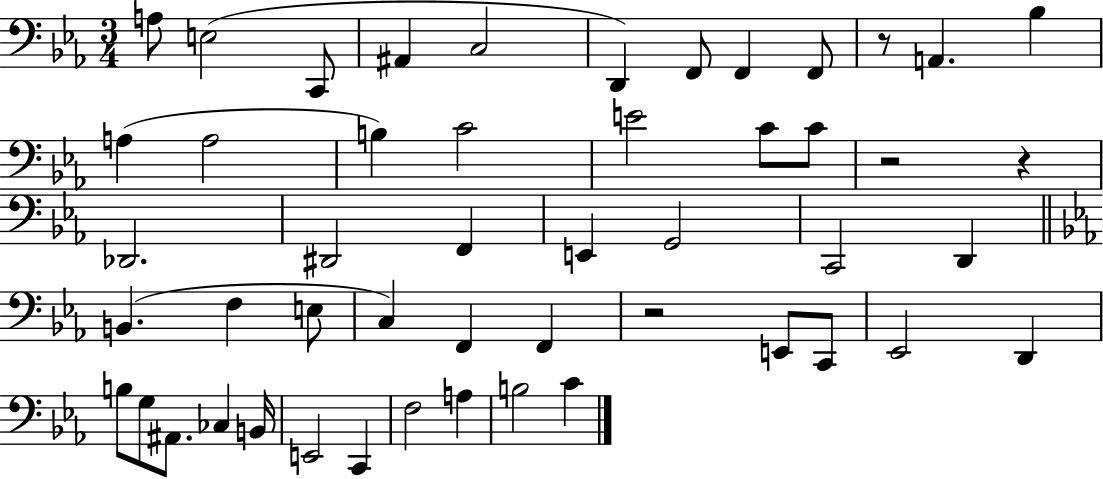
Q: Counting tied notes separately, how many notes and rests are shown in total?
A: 50